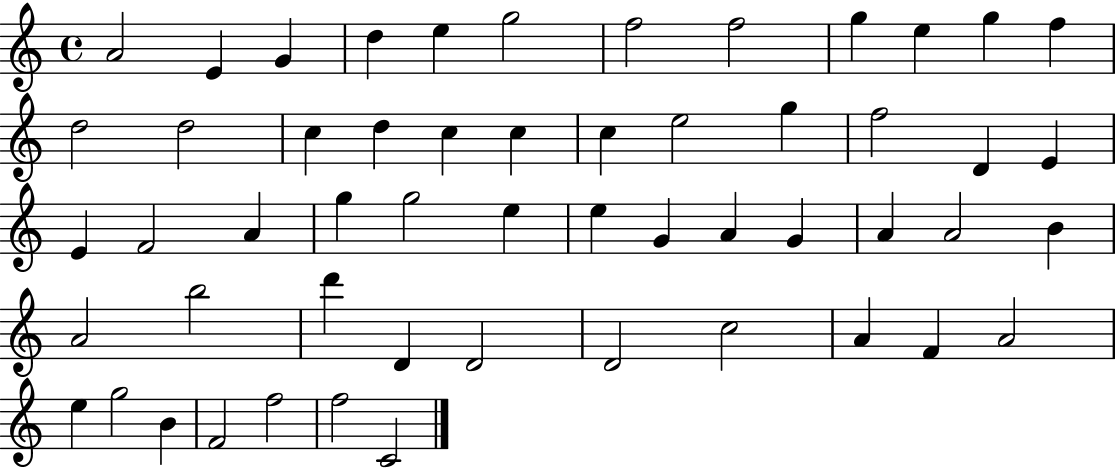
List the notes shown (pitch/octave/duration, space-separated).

A4/h E4/q G4/q D5/q E5/q G5/h F5/h F5/h G5/q E5/q G5/q F5/q D5/h D5/h C5/q D5/q C5/q C5/q C5/q E5/h G5/q F5/h D4/q E4/q E4/q F4/h A4/q G5/q G5/h E5/q E5/q G4/q A4/q G4/q A4/q A4/h B4/q A4/h B5/h D6/q D4/q D4/h D4/h C5/h A4/q F4/q A4/h E5/q G5/h B4/q F4/h F5/h F5/h C4/h